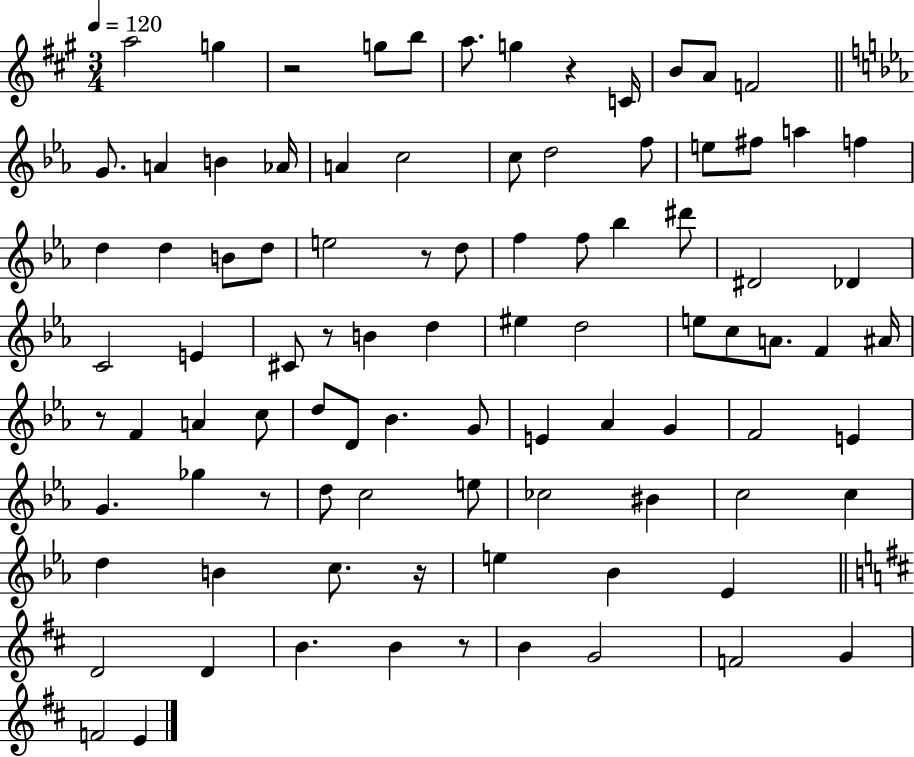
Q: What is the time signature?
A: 3/4